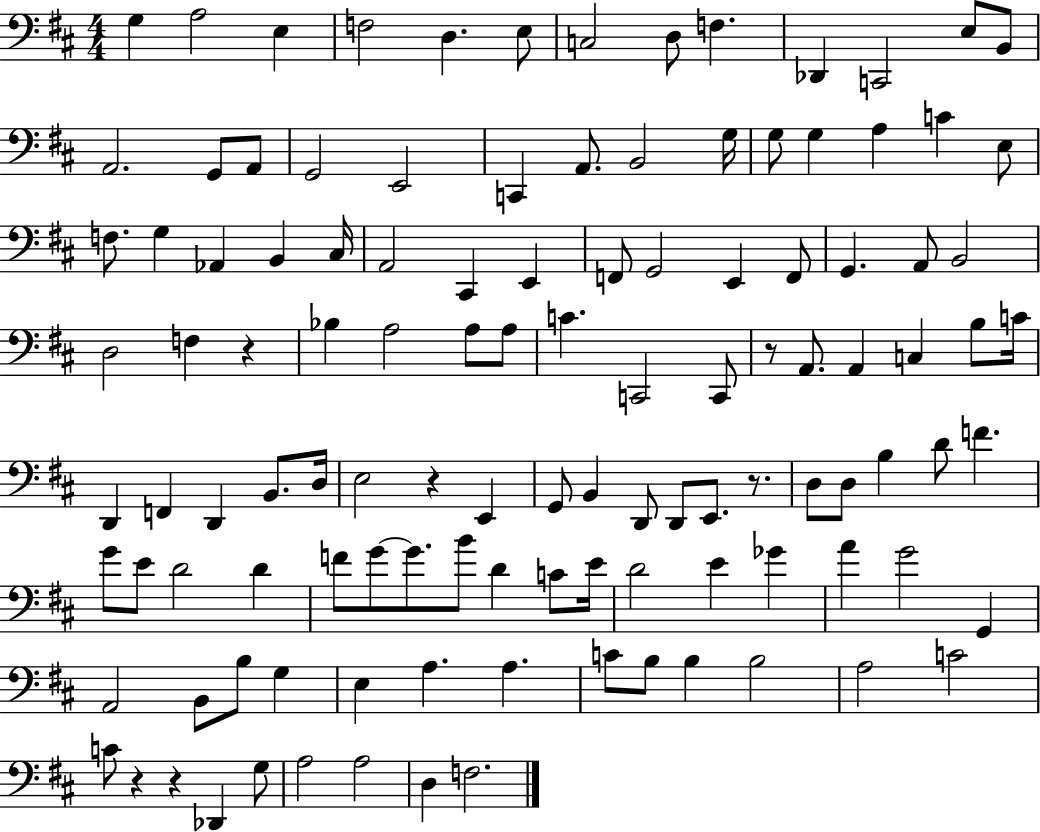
G3/q A3/h E3/q F3/h D3/q. E3/e C3/h D3/e F3/q. Db2/q C2/h E3/e B2/e A2/h. G2/e A2/e G2/h E2/h C2/q A2/e. B2/h G3/s G3/e G3/q A3/q C4/q E3/e F3/e. G3/q Ab2/q B2/q C#3/s A2/h C#2/q E2/q F2/e G2/h E2/q F2/e G2/q. A2/e B2/h D3/h F3/q R/q Bb3/q A3/h A3/e A3/e C4/q. C2/h C2/e R/e A2/e. A2/q C3/q B3/e C4/s D2/q F2/q D2/q B2/e. D3/s E3/h R/q E2/q G2/e B2/q D2/e D2/e E2/e. R/e. D3/e D3/e B3/q D4/e F4/q. G4/e E4/e D4/h D4/q F4/e G4/e G4/e. B4/e D4/q C4/e E4/s D4/h E4/q Gb4/q A4/q G4/h G2/q A2/h B2/e B3/e G3/q E3/q A3/q. A3/q. C4/e B3/e B3/q B3/h A3/h C4/h C4/e R/q R/q Db2/q G3/e A3/h A3/h D3/q F3/h.